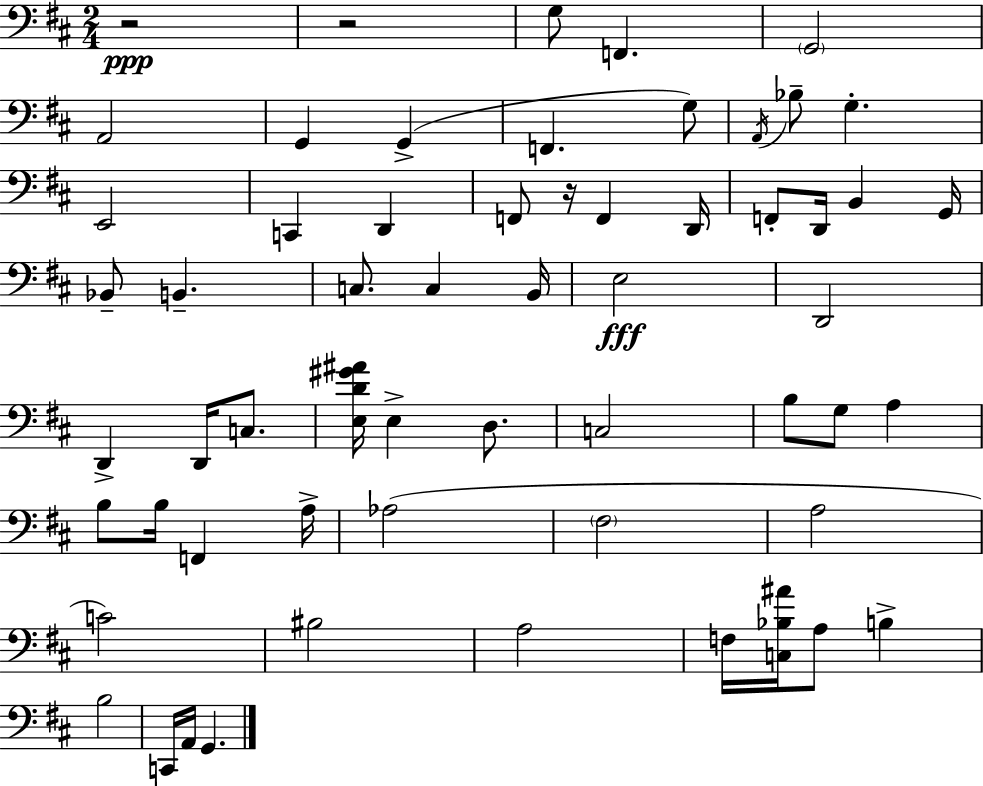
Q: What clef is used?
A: bass